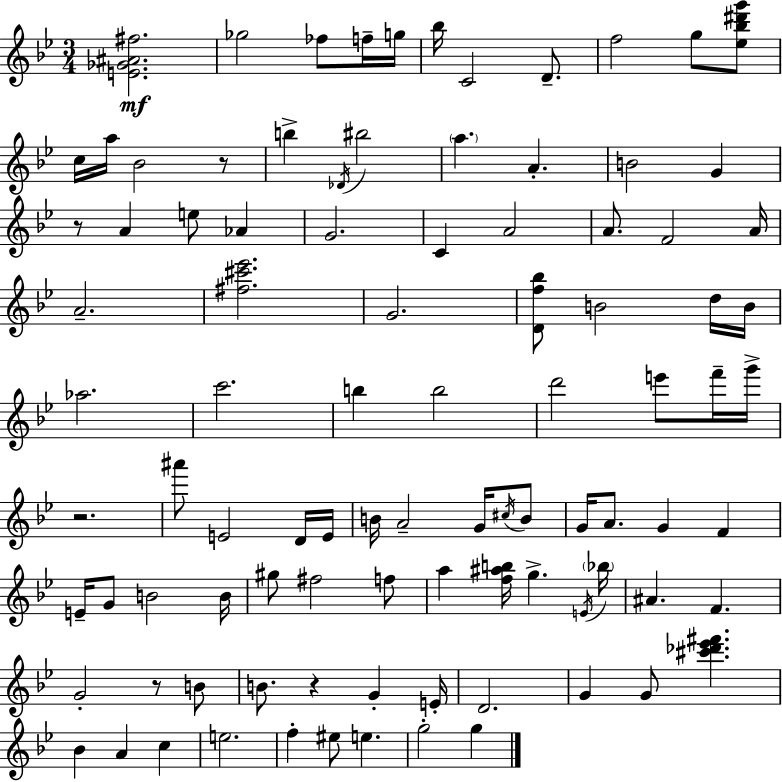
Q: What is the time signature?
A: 3/4